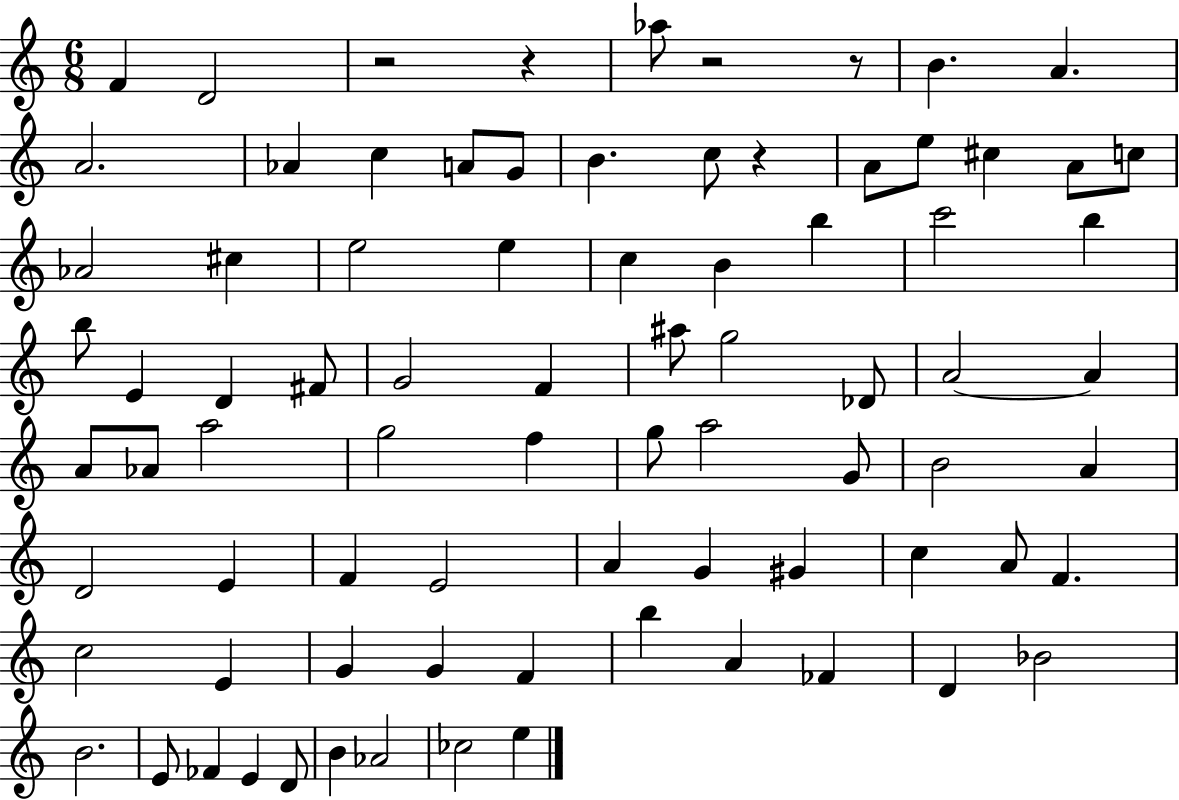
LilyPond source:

{
  \clef treble
  \numericTimeSignature
  \time 6/8
  \key c \major
  f'4 d'2 | r2 r4 | aes''8 r2 r8 | b'4. a'4. | \break a'2. | aes'4 c''4 a'8 g'8 | b'4. c''8 r4 | a'8 e''8 cis''4 a'8 c''8 | \break aes'2 cis''4 | e''2 e''4 | c''4 b'4 b''4 | c'''2 b''4 | \break b''8 e'4 d'4 fis'8 | g'2 f'4 | ais''8 g''2 des'8 | a'2~ a'4 | \break a'8 aes'8 a''2 | g''2 f''4 | g''8 a''2 g'8 | b'2 a'4 | \break d'2 e'4 | f'4 e'2 | a'4 g'4 gis'4 | c''4 a'8 f'4. | \break c''2 e'4 | g'4 g'4 f'4 | b''4 a'4 fes'4 | d'4 bes'2 | \break b'2. | e'8 fes'4 e'4 d'8 | b'4 aes'2 | ces''2 e''4 | \break \bar "|."
}